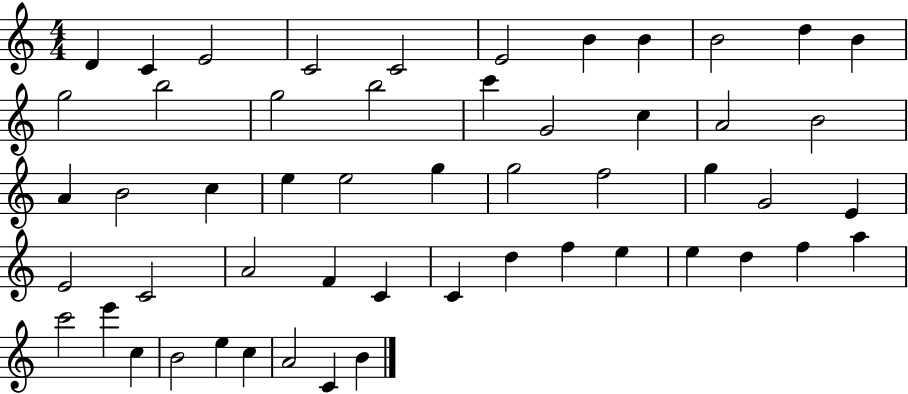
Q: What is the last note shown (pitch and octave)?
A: B4